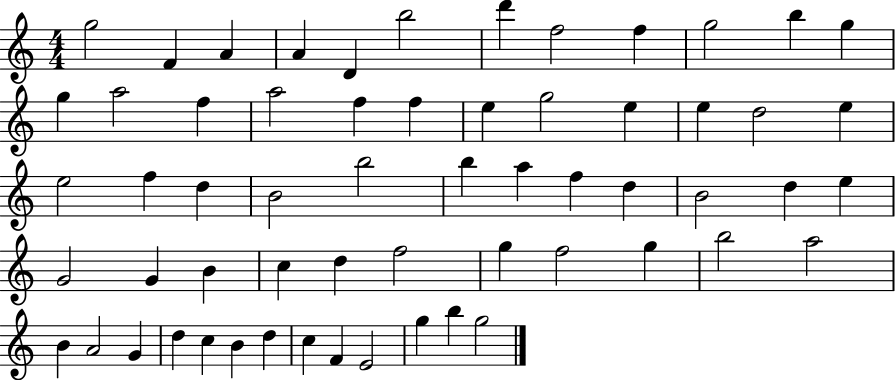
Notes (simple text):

G5/h F4/q A4/q A4/q D4/q B5/h D6/q F5/h F5/q G5/h B5/q G5/q G5/q A5/h F5/q A5/h F5/q F5/q E5/q G5/h E5/q E5/q D5/h E5/q E5/h F5/q D5/q B4/h B5/h B5/q A5/q F5/q D5/q B4/h D5/q E5/q G4/h G4/q B4/q C5/q D5/q F5/h G5/q F5/h G5/q B5/h A5/h B4/q A4/h G4/q D5/q C5/q B4/q D5/q C5/q F4/q E4/h G5/q B5/q G5/h